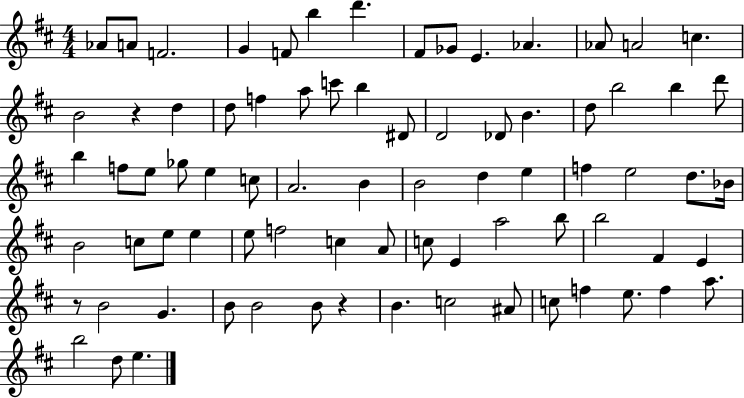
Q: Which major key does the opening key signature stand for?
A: D major